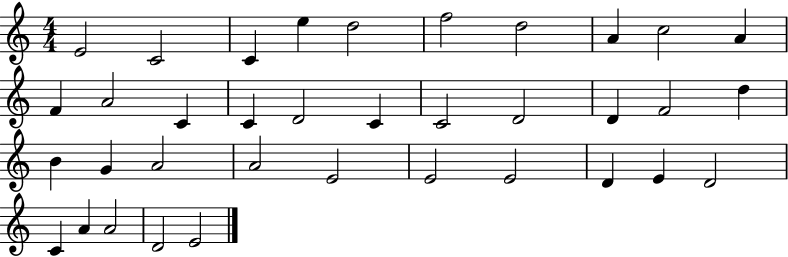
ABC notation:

X:1
T:
M:4/4
L:1/8
K:C
E4 C4 | C2 e2 d4 | f4 d4 | A2 c4 A2 |
F2 A4 C2 | C2 D4 C2 | C4 D4 | D2 F4 d2 |
B2 G2 A4 | A4 E4 | E4 E4 | D2 E2 D4 |
C2 A2 A4 | D4 E4 |]